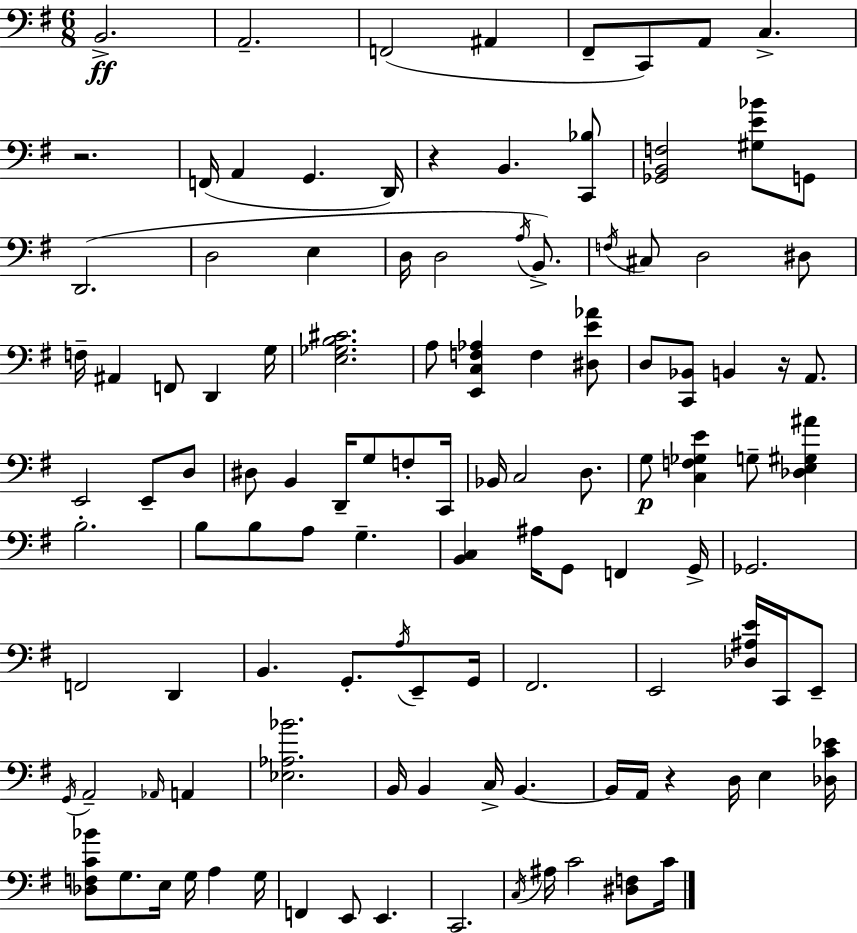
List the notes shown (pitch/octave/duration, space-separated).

B2/h. A2/h. F2/h A#2/q F#2/e C2/e A2/e C3/q. R/h. F2/s A2/q G2/q. D2/s R/q B2/q. [C2,Bb3]/e [Gb2,B2,F3]/h [G#3,E4,Bb4]/e G2/e D2/h. D3/h E3/q D3/s D3/h {A3/s} B2/e. {F3/s} C#3/e D3/h D#3/e F3/s A#2/q F2/e D2/q G3/s [E3,Gb3,B3,C#4]/h. A3/e [E2,C3,F3,Ab3]/q F3/q [D#3,E4,Ab4]/e D3/e [C2,Bb2]/e B2/q R/s A2/e. E2/h E2/e D3/e D#3/e B2/q D2/s G3/e F3/e C2/s Bb2/s C3/h D3/e. G3/e [C3,F3,Gb3,E4]/q G3/e [Db3,E3,G#3,A#4]/q B3/h. B3/e B3/e A3/e G3/q. [B2,C3]/q A#3/s G2/e F2/q G2/s Gb2/h. F2/h D2/q B2/q. G2/e. {A3/s} E2/e G2/s F#2/h. E2/h [Db3,A#3,E4]/s C2/s E2/e {G2/s} A2/h {Ab2/s} A2/q [Eb3,Ab3,Bb4]/h. B2/s B2/q C3/s B2/q. B2/s A2/s R/q D3/s E3/q [Db3,C4,Eb4]/s [Db3,F3,C4,Bb4]/e G3/e. E3/s G3/s A3/q G3/s F2/q E2/e E2/q. C2/h. {C3/s} A#3/s C4/h [D#3,F3]/e C4/s